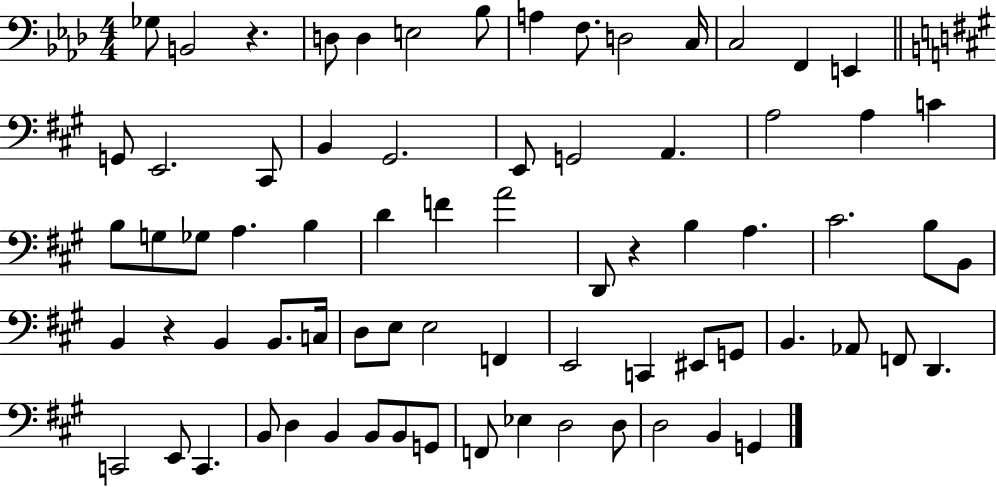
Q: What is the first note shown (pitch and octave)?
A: Gb3